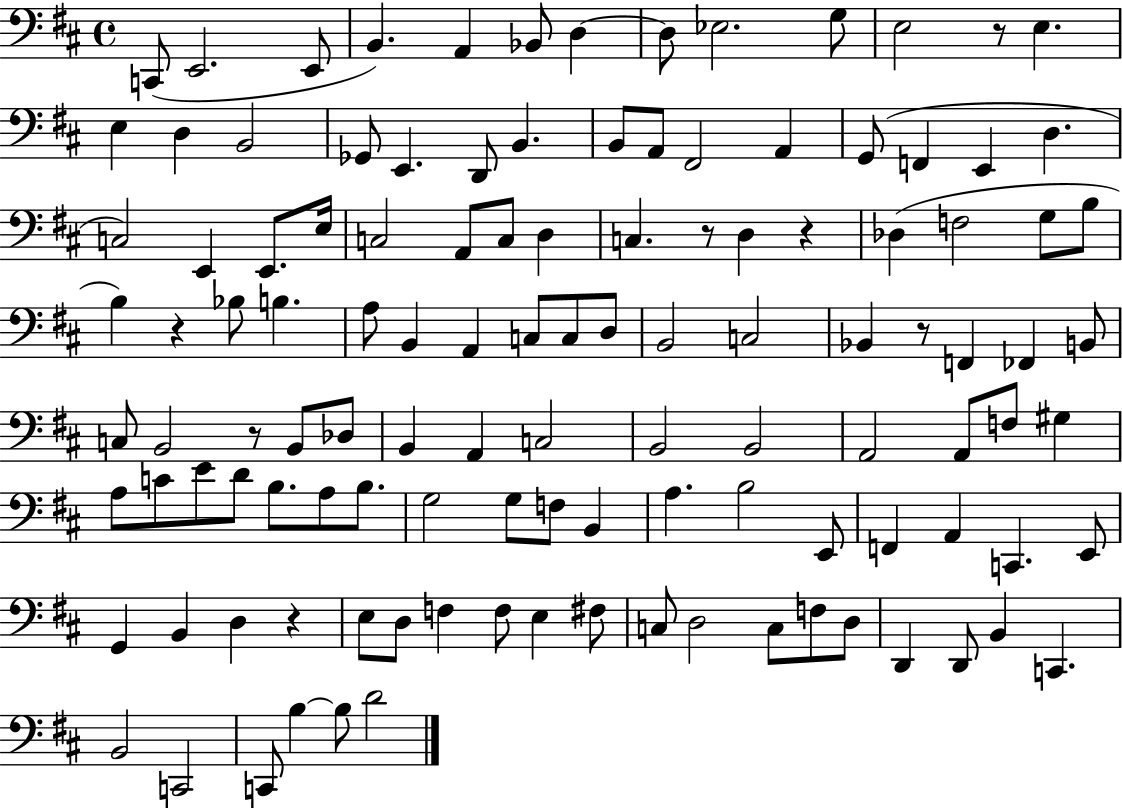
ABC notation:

X:1
T:
M:C
L:1/8
K:D clef=bass
(=C,, E,,6 E,, | B,,3) A,,2 _B,, D,2- | D, _E,6 G, | E,4 z E,3 |
E,2 D,2 B,,4 | _G,, E,,3 D,, B,,3 | B,, A,, F,,4 A,,2 | (G,, =F,,2 E,,2 D,3 |
=C,4) E,,2 E,,3/2 E,/2 | =C,4 A,, =C, D,2 | =C,3 z D,2 z2 | (_D,2 =F,4 G, B, |
B,2) z2 _B, =B,3 | A, B,,2 A,,2 =C, =C, D, | B,,4 =C,4 | _B,,2 z =F,,2 _F,,2 =B,, |
=C, B,,4 z B,, _D, | B,,2 A,,2 =C,4 | B,,4 B,,4 | A,,4 A,, =F, ^G,2 |
A, =C E D B,3/2 A, B,3/2 | G,4 G, =F, B,,2 | A,3 B,4 E,, | =F,,2 A,,2 =C,,3 E,, |
G,,2 B,,2 D,2 z2 | E, D, =F,2 =F, E,2 ^F, | =C, D,4 =C, =F, D, | D,,2 D,, B,,2 =C,,3 |
B,,4 =C,,4 | =C,, B,2- B, D4 |]